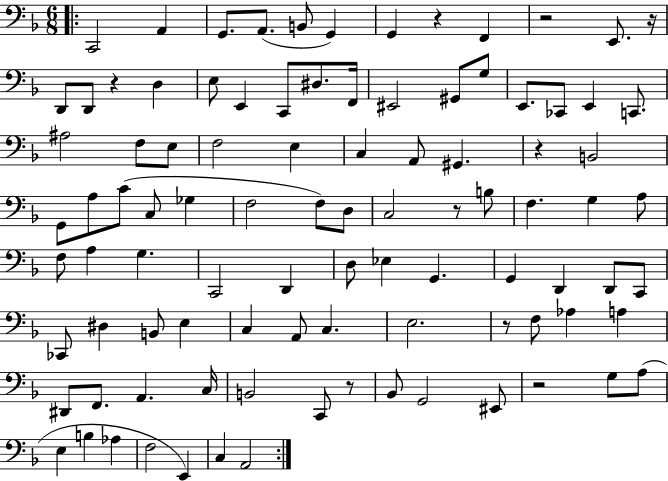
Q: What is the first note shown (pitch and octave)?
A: C2